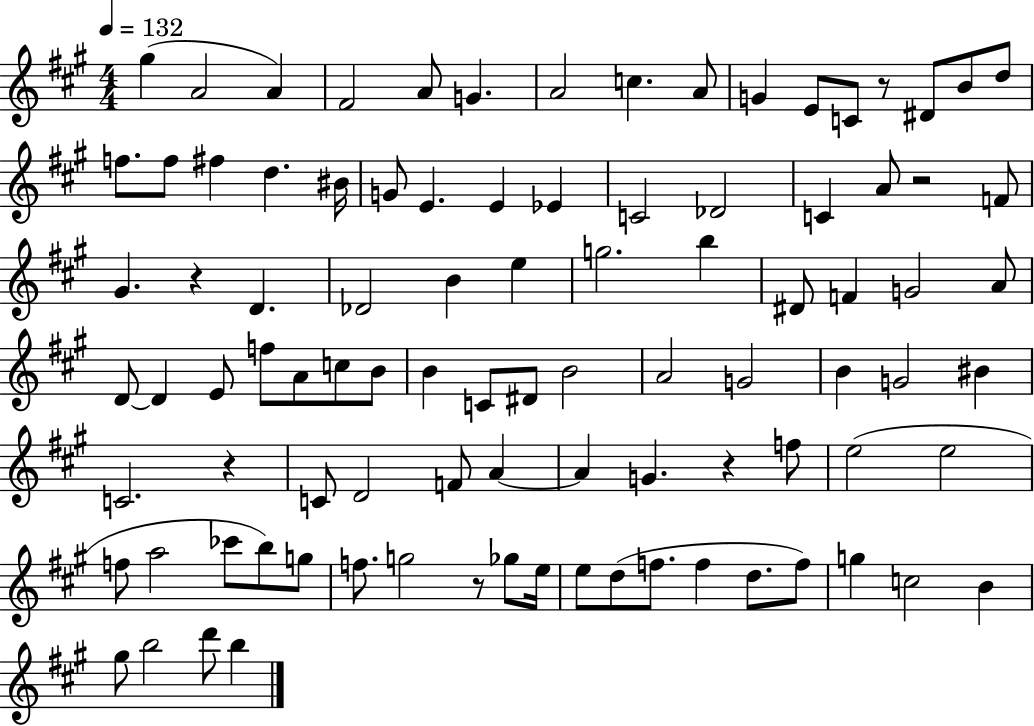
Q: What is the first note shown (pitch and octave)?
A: G#5